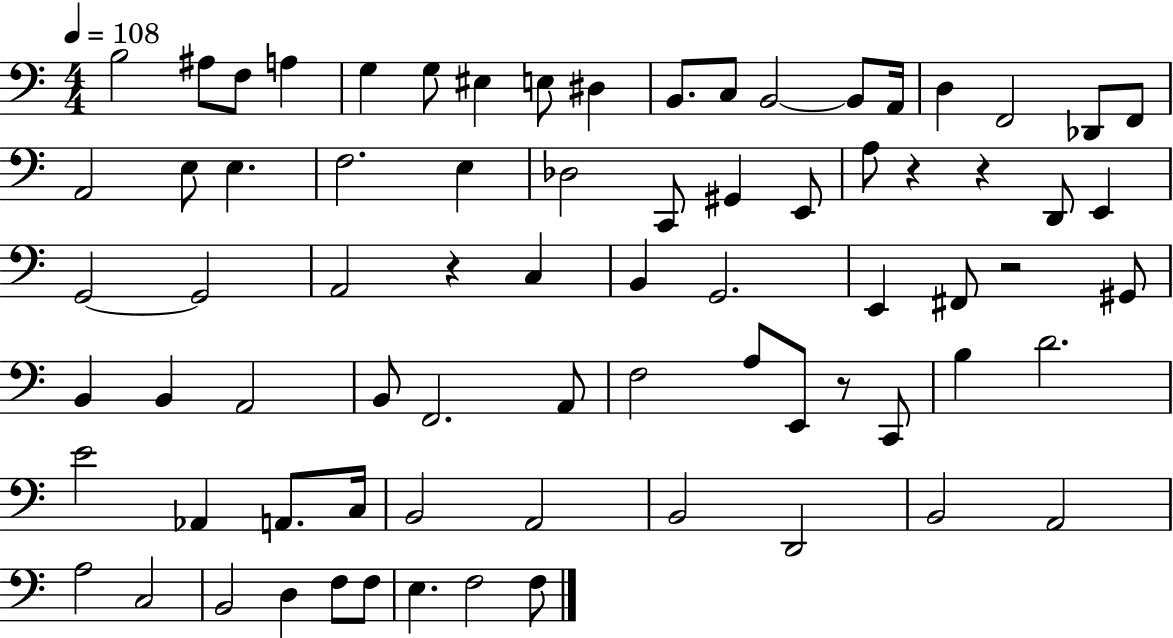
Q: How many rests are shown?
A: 5